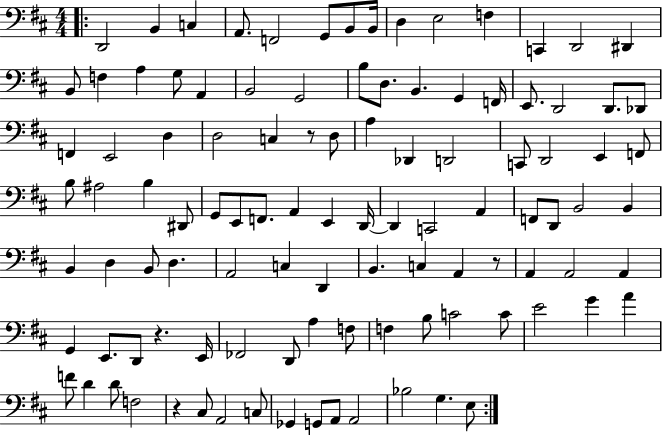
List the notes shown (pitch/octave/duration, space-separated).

D2/h B2/q C3/q A2/e. F2/h G2/e B2/e B2/s D3/q E3/h F3/q C2/q D2/h D#2/q B2/e F3/q A3/q G3/e A2/q B2/h G2/h B3/e D3/e. B2/q. G2/q F2/s E2/e. D2/h D2/e. Db2/e F2/q E2/h D3/q D3/h C3/q R/e D3/e A3/q Db2/q D2/h C2/e D2/h E2/q F2/e B3/e A#3/h B3/q D#2/e G2/e E2/e F2/e. A2/q E2/q D2/s D2/q C2/h A2/q F2/e D2/e B2/h B2/q B2/q D3/q B2/e D3/q. A2/h C3/q D2/q B2/q. C3/q A2/q R/e A2/q A2/h A2/q G2/q E2/e. D2/e R/q. E2/s Fb2/h D2/e A3/q F3/e F3/q B3/e C4/h C4/e E4/h G4/q A4/q F4/e D4/q D4/e F3/h R/q C#3/e A2/h C3/e Gb2/q G2/e A2/e A2/h Bb3/h G3/q. E3/e